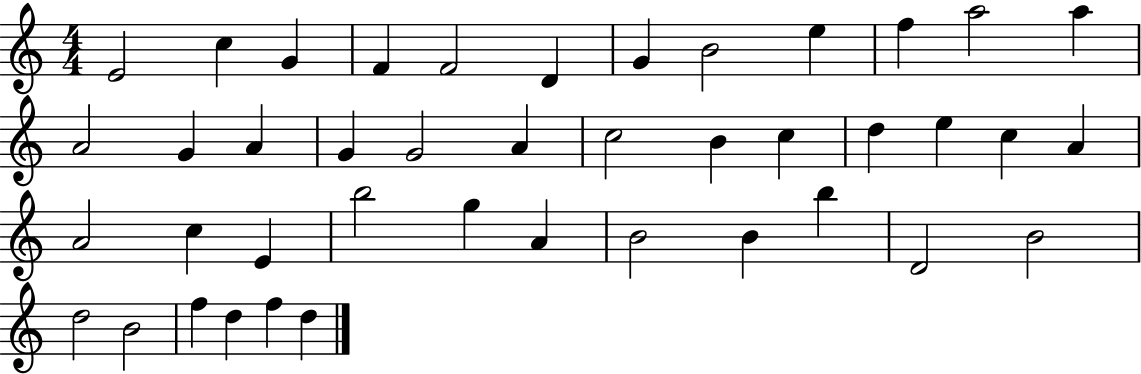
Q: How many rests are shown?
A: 0